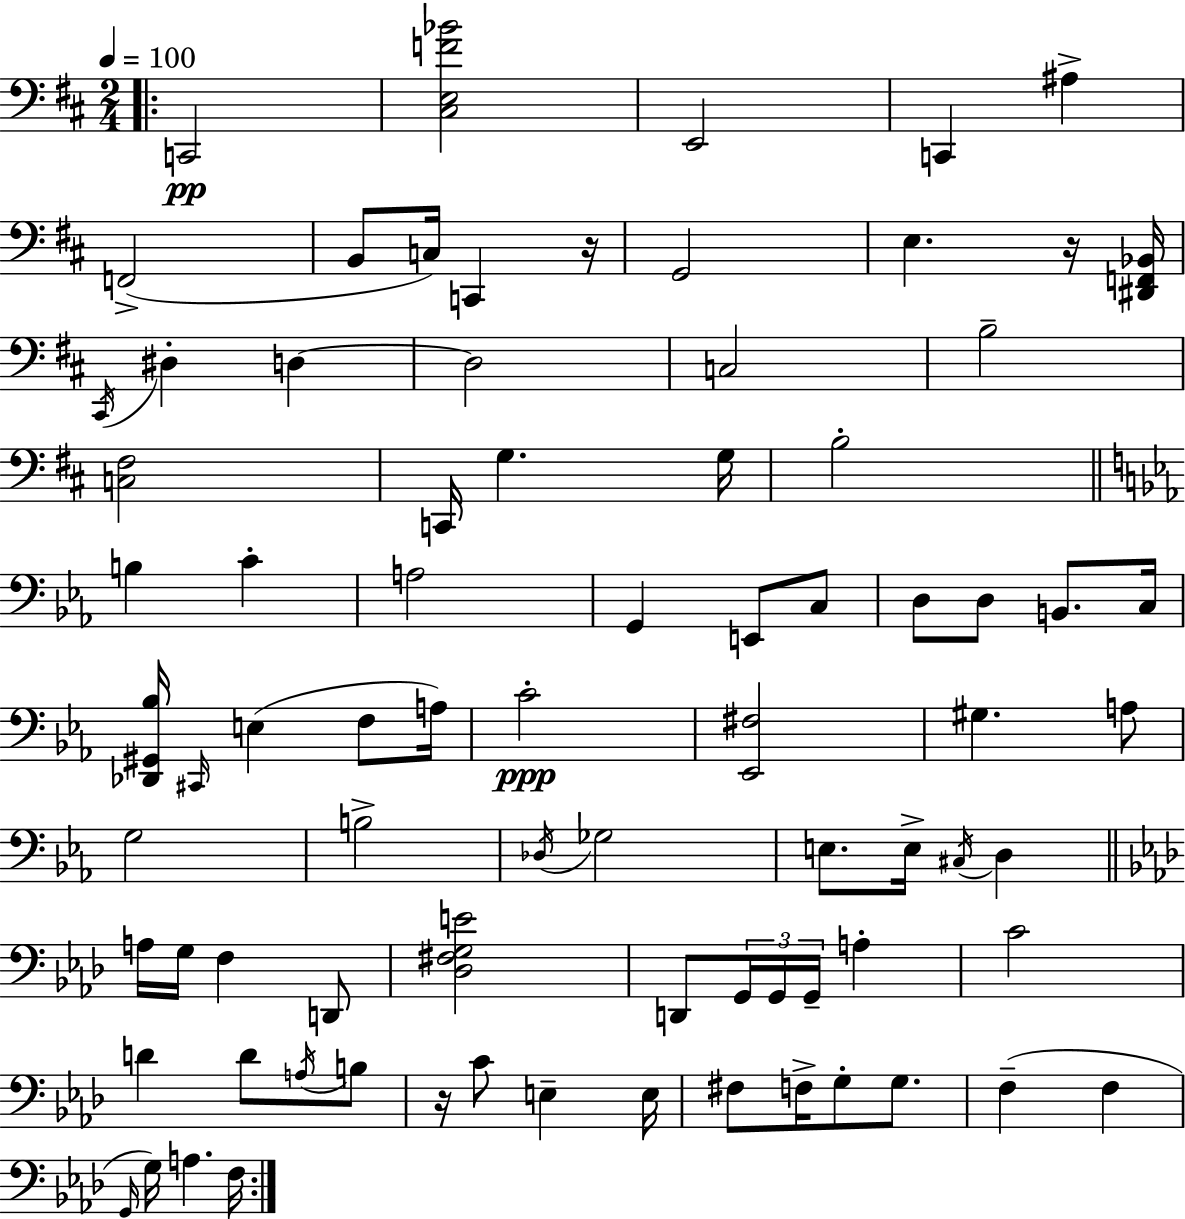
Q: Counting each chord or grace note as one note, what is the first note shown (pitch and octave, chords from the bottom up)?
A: C2